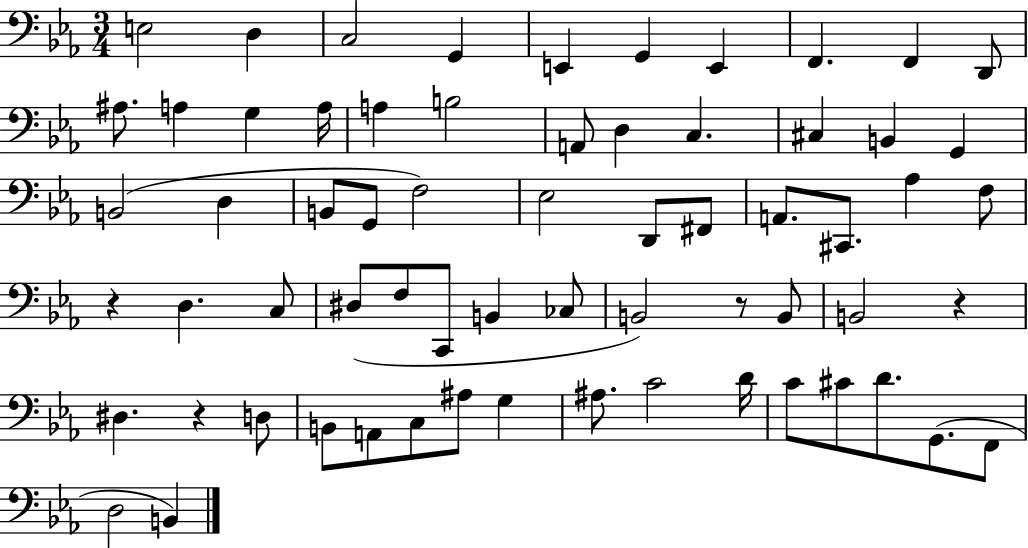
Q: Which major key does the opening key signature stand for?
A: Eb major